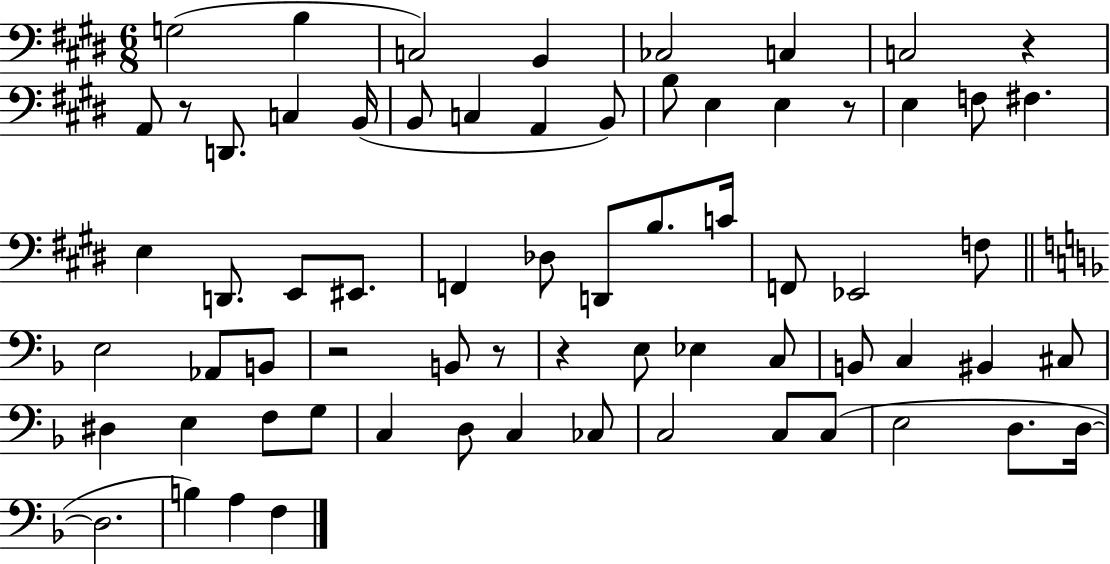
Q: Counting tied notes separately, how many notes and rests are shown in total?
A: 68